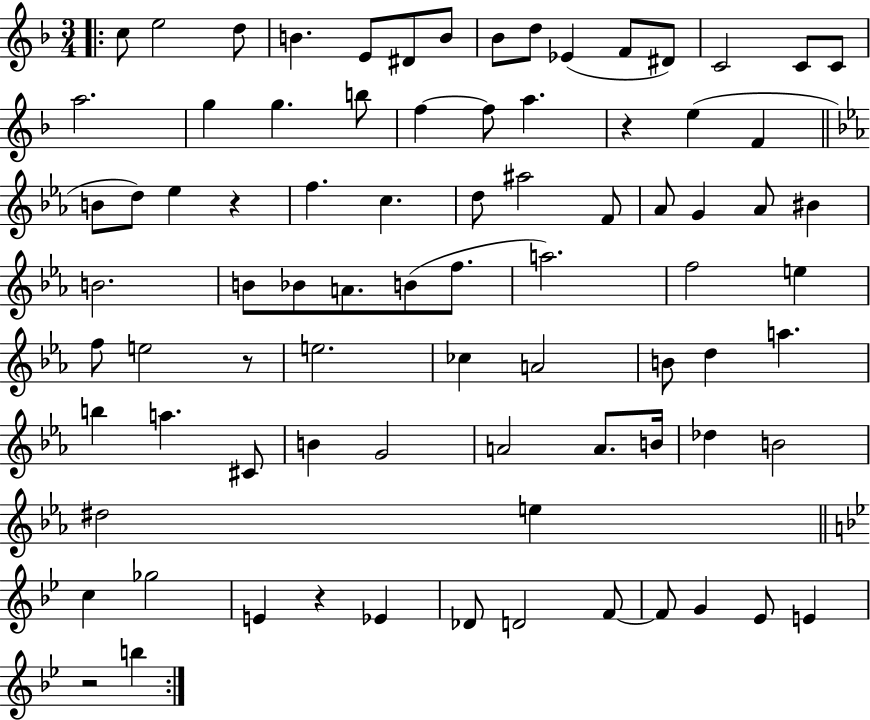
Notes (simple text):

C5/e E5/h D5/e B4/q. E4/e D#4/e B4/e Bb4/e D5/e Eb4/q F4/e D#4/e C4/h C4/e C4/e A5/h. G5/q G5/q. B5/e F5/q F5/e A5/q. R/q E5/q F4/q B4/e D5/e Eb5/q R/q F5/q. C5/q. D5/e A#5/h F4/e Ab4/e G4/q Ab4/e B#4/q B4/h. B4/e Bb4/e A4/e. B4/e F5/e. A5/h. F5/h E5/q F5/e E5/h R/e E5/h. Cb5/q A4/h B4/e D5/q A5/q. B5/q A5/q. C#4/e B4/q G4/h A4/h A4/e. B4/s Db5/q B4/h D#5/h E5/q C5/q Gb5/h E4/q R/q Eb4/q Db4/e D4/h F4/e F4/e G4/q Eb4/e E4/q R/h B5/q